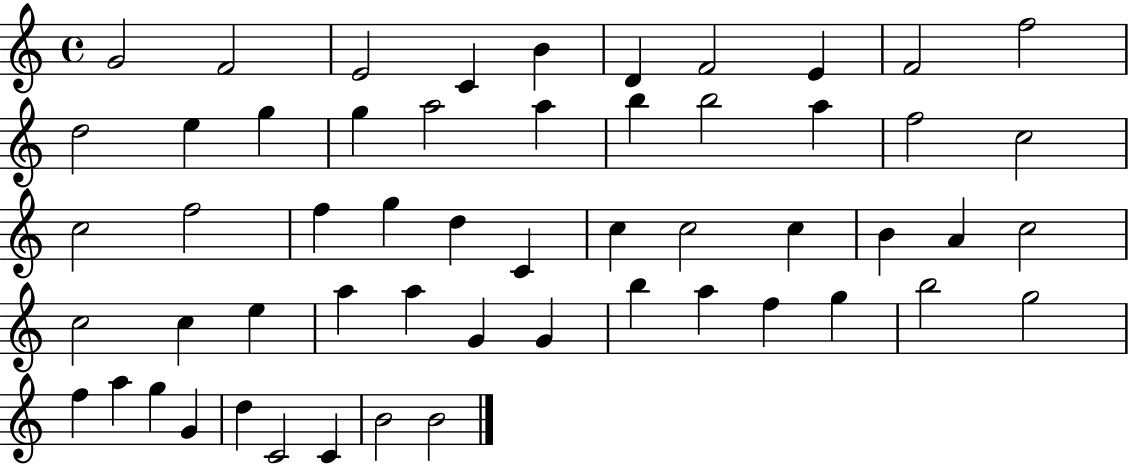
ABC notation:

X:1
T:
M:C
L:1/8
K:C
G4 F4 | E4 C2 B2 | D2 F4 E2 | F4 f4 |
d4 e2 g2 | g2 a4 a2 | b2 b4 a2 | f4 c4 |
c4 f4 | f2 g2 d2 C2 | c2 c4 c2 | B2 A2 c4 |
c4 c2 e2 | a2 a2 G2 G2 | b2 a2 f2 g2 | b4 g4 |
f2 a2 g2 G2 | d2 C4 C2 | B4 B4 |]